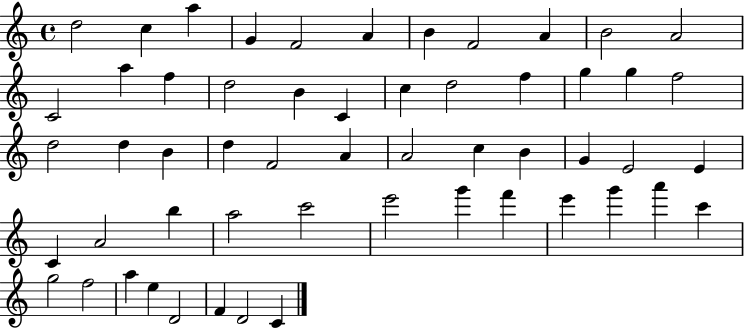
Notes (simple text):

D5/h C5/q A5/q G4/q F4/h A4/q B4/q F4/h A4/q B4/h A4/h C4/h A5/q F5/q D5/h B4/q C4/q C5/q D5/h F5/q G5/q G5/q F5/h D5/h D5/q B4/q D5/q F4/h A4/q A4/h C5/q B4/q G4/q E4/h E4/q C4/q A4/h B5/q A5/h C6/h E6/h G6/q F6/q E6/q G6/q A6/q C6/q G5/h F5/h A5/q E5/q D4/h F4/q D4/h C4/q